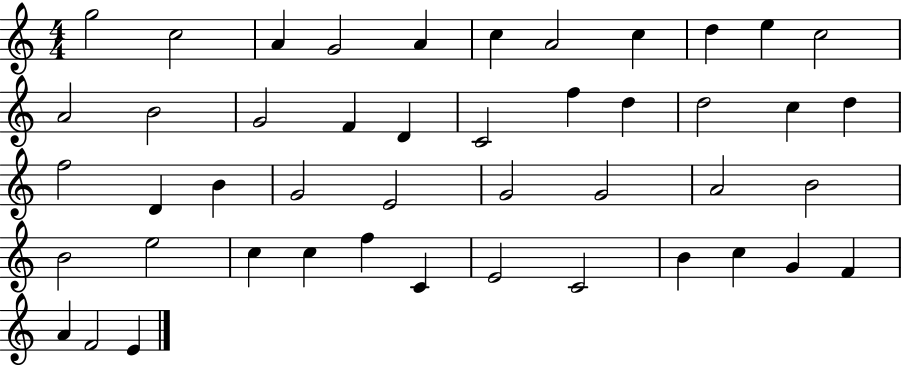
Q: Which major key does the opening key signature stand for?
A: C major